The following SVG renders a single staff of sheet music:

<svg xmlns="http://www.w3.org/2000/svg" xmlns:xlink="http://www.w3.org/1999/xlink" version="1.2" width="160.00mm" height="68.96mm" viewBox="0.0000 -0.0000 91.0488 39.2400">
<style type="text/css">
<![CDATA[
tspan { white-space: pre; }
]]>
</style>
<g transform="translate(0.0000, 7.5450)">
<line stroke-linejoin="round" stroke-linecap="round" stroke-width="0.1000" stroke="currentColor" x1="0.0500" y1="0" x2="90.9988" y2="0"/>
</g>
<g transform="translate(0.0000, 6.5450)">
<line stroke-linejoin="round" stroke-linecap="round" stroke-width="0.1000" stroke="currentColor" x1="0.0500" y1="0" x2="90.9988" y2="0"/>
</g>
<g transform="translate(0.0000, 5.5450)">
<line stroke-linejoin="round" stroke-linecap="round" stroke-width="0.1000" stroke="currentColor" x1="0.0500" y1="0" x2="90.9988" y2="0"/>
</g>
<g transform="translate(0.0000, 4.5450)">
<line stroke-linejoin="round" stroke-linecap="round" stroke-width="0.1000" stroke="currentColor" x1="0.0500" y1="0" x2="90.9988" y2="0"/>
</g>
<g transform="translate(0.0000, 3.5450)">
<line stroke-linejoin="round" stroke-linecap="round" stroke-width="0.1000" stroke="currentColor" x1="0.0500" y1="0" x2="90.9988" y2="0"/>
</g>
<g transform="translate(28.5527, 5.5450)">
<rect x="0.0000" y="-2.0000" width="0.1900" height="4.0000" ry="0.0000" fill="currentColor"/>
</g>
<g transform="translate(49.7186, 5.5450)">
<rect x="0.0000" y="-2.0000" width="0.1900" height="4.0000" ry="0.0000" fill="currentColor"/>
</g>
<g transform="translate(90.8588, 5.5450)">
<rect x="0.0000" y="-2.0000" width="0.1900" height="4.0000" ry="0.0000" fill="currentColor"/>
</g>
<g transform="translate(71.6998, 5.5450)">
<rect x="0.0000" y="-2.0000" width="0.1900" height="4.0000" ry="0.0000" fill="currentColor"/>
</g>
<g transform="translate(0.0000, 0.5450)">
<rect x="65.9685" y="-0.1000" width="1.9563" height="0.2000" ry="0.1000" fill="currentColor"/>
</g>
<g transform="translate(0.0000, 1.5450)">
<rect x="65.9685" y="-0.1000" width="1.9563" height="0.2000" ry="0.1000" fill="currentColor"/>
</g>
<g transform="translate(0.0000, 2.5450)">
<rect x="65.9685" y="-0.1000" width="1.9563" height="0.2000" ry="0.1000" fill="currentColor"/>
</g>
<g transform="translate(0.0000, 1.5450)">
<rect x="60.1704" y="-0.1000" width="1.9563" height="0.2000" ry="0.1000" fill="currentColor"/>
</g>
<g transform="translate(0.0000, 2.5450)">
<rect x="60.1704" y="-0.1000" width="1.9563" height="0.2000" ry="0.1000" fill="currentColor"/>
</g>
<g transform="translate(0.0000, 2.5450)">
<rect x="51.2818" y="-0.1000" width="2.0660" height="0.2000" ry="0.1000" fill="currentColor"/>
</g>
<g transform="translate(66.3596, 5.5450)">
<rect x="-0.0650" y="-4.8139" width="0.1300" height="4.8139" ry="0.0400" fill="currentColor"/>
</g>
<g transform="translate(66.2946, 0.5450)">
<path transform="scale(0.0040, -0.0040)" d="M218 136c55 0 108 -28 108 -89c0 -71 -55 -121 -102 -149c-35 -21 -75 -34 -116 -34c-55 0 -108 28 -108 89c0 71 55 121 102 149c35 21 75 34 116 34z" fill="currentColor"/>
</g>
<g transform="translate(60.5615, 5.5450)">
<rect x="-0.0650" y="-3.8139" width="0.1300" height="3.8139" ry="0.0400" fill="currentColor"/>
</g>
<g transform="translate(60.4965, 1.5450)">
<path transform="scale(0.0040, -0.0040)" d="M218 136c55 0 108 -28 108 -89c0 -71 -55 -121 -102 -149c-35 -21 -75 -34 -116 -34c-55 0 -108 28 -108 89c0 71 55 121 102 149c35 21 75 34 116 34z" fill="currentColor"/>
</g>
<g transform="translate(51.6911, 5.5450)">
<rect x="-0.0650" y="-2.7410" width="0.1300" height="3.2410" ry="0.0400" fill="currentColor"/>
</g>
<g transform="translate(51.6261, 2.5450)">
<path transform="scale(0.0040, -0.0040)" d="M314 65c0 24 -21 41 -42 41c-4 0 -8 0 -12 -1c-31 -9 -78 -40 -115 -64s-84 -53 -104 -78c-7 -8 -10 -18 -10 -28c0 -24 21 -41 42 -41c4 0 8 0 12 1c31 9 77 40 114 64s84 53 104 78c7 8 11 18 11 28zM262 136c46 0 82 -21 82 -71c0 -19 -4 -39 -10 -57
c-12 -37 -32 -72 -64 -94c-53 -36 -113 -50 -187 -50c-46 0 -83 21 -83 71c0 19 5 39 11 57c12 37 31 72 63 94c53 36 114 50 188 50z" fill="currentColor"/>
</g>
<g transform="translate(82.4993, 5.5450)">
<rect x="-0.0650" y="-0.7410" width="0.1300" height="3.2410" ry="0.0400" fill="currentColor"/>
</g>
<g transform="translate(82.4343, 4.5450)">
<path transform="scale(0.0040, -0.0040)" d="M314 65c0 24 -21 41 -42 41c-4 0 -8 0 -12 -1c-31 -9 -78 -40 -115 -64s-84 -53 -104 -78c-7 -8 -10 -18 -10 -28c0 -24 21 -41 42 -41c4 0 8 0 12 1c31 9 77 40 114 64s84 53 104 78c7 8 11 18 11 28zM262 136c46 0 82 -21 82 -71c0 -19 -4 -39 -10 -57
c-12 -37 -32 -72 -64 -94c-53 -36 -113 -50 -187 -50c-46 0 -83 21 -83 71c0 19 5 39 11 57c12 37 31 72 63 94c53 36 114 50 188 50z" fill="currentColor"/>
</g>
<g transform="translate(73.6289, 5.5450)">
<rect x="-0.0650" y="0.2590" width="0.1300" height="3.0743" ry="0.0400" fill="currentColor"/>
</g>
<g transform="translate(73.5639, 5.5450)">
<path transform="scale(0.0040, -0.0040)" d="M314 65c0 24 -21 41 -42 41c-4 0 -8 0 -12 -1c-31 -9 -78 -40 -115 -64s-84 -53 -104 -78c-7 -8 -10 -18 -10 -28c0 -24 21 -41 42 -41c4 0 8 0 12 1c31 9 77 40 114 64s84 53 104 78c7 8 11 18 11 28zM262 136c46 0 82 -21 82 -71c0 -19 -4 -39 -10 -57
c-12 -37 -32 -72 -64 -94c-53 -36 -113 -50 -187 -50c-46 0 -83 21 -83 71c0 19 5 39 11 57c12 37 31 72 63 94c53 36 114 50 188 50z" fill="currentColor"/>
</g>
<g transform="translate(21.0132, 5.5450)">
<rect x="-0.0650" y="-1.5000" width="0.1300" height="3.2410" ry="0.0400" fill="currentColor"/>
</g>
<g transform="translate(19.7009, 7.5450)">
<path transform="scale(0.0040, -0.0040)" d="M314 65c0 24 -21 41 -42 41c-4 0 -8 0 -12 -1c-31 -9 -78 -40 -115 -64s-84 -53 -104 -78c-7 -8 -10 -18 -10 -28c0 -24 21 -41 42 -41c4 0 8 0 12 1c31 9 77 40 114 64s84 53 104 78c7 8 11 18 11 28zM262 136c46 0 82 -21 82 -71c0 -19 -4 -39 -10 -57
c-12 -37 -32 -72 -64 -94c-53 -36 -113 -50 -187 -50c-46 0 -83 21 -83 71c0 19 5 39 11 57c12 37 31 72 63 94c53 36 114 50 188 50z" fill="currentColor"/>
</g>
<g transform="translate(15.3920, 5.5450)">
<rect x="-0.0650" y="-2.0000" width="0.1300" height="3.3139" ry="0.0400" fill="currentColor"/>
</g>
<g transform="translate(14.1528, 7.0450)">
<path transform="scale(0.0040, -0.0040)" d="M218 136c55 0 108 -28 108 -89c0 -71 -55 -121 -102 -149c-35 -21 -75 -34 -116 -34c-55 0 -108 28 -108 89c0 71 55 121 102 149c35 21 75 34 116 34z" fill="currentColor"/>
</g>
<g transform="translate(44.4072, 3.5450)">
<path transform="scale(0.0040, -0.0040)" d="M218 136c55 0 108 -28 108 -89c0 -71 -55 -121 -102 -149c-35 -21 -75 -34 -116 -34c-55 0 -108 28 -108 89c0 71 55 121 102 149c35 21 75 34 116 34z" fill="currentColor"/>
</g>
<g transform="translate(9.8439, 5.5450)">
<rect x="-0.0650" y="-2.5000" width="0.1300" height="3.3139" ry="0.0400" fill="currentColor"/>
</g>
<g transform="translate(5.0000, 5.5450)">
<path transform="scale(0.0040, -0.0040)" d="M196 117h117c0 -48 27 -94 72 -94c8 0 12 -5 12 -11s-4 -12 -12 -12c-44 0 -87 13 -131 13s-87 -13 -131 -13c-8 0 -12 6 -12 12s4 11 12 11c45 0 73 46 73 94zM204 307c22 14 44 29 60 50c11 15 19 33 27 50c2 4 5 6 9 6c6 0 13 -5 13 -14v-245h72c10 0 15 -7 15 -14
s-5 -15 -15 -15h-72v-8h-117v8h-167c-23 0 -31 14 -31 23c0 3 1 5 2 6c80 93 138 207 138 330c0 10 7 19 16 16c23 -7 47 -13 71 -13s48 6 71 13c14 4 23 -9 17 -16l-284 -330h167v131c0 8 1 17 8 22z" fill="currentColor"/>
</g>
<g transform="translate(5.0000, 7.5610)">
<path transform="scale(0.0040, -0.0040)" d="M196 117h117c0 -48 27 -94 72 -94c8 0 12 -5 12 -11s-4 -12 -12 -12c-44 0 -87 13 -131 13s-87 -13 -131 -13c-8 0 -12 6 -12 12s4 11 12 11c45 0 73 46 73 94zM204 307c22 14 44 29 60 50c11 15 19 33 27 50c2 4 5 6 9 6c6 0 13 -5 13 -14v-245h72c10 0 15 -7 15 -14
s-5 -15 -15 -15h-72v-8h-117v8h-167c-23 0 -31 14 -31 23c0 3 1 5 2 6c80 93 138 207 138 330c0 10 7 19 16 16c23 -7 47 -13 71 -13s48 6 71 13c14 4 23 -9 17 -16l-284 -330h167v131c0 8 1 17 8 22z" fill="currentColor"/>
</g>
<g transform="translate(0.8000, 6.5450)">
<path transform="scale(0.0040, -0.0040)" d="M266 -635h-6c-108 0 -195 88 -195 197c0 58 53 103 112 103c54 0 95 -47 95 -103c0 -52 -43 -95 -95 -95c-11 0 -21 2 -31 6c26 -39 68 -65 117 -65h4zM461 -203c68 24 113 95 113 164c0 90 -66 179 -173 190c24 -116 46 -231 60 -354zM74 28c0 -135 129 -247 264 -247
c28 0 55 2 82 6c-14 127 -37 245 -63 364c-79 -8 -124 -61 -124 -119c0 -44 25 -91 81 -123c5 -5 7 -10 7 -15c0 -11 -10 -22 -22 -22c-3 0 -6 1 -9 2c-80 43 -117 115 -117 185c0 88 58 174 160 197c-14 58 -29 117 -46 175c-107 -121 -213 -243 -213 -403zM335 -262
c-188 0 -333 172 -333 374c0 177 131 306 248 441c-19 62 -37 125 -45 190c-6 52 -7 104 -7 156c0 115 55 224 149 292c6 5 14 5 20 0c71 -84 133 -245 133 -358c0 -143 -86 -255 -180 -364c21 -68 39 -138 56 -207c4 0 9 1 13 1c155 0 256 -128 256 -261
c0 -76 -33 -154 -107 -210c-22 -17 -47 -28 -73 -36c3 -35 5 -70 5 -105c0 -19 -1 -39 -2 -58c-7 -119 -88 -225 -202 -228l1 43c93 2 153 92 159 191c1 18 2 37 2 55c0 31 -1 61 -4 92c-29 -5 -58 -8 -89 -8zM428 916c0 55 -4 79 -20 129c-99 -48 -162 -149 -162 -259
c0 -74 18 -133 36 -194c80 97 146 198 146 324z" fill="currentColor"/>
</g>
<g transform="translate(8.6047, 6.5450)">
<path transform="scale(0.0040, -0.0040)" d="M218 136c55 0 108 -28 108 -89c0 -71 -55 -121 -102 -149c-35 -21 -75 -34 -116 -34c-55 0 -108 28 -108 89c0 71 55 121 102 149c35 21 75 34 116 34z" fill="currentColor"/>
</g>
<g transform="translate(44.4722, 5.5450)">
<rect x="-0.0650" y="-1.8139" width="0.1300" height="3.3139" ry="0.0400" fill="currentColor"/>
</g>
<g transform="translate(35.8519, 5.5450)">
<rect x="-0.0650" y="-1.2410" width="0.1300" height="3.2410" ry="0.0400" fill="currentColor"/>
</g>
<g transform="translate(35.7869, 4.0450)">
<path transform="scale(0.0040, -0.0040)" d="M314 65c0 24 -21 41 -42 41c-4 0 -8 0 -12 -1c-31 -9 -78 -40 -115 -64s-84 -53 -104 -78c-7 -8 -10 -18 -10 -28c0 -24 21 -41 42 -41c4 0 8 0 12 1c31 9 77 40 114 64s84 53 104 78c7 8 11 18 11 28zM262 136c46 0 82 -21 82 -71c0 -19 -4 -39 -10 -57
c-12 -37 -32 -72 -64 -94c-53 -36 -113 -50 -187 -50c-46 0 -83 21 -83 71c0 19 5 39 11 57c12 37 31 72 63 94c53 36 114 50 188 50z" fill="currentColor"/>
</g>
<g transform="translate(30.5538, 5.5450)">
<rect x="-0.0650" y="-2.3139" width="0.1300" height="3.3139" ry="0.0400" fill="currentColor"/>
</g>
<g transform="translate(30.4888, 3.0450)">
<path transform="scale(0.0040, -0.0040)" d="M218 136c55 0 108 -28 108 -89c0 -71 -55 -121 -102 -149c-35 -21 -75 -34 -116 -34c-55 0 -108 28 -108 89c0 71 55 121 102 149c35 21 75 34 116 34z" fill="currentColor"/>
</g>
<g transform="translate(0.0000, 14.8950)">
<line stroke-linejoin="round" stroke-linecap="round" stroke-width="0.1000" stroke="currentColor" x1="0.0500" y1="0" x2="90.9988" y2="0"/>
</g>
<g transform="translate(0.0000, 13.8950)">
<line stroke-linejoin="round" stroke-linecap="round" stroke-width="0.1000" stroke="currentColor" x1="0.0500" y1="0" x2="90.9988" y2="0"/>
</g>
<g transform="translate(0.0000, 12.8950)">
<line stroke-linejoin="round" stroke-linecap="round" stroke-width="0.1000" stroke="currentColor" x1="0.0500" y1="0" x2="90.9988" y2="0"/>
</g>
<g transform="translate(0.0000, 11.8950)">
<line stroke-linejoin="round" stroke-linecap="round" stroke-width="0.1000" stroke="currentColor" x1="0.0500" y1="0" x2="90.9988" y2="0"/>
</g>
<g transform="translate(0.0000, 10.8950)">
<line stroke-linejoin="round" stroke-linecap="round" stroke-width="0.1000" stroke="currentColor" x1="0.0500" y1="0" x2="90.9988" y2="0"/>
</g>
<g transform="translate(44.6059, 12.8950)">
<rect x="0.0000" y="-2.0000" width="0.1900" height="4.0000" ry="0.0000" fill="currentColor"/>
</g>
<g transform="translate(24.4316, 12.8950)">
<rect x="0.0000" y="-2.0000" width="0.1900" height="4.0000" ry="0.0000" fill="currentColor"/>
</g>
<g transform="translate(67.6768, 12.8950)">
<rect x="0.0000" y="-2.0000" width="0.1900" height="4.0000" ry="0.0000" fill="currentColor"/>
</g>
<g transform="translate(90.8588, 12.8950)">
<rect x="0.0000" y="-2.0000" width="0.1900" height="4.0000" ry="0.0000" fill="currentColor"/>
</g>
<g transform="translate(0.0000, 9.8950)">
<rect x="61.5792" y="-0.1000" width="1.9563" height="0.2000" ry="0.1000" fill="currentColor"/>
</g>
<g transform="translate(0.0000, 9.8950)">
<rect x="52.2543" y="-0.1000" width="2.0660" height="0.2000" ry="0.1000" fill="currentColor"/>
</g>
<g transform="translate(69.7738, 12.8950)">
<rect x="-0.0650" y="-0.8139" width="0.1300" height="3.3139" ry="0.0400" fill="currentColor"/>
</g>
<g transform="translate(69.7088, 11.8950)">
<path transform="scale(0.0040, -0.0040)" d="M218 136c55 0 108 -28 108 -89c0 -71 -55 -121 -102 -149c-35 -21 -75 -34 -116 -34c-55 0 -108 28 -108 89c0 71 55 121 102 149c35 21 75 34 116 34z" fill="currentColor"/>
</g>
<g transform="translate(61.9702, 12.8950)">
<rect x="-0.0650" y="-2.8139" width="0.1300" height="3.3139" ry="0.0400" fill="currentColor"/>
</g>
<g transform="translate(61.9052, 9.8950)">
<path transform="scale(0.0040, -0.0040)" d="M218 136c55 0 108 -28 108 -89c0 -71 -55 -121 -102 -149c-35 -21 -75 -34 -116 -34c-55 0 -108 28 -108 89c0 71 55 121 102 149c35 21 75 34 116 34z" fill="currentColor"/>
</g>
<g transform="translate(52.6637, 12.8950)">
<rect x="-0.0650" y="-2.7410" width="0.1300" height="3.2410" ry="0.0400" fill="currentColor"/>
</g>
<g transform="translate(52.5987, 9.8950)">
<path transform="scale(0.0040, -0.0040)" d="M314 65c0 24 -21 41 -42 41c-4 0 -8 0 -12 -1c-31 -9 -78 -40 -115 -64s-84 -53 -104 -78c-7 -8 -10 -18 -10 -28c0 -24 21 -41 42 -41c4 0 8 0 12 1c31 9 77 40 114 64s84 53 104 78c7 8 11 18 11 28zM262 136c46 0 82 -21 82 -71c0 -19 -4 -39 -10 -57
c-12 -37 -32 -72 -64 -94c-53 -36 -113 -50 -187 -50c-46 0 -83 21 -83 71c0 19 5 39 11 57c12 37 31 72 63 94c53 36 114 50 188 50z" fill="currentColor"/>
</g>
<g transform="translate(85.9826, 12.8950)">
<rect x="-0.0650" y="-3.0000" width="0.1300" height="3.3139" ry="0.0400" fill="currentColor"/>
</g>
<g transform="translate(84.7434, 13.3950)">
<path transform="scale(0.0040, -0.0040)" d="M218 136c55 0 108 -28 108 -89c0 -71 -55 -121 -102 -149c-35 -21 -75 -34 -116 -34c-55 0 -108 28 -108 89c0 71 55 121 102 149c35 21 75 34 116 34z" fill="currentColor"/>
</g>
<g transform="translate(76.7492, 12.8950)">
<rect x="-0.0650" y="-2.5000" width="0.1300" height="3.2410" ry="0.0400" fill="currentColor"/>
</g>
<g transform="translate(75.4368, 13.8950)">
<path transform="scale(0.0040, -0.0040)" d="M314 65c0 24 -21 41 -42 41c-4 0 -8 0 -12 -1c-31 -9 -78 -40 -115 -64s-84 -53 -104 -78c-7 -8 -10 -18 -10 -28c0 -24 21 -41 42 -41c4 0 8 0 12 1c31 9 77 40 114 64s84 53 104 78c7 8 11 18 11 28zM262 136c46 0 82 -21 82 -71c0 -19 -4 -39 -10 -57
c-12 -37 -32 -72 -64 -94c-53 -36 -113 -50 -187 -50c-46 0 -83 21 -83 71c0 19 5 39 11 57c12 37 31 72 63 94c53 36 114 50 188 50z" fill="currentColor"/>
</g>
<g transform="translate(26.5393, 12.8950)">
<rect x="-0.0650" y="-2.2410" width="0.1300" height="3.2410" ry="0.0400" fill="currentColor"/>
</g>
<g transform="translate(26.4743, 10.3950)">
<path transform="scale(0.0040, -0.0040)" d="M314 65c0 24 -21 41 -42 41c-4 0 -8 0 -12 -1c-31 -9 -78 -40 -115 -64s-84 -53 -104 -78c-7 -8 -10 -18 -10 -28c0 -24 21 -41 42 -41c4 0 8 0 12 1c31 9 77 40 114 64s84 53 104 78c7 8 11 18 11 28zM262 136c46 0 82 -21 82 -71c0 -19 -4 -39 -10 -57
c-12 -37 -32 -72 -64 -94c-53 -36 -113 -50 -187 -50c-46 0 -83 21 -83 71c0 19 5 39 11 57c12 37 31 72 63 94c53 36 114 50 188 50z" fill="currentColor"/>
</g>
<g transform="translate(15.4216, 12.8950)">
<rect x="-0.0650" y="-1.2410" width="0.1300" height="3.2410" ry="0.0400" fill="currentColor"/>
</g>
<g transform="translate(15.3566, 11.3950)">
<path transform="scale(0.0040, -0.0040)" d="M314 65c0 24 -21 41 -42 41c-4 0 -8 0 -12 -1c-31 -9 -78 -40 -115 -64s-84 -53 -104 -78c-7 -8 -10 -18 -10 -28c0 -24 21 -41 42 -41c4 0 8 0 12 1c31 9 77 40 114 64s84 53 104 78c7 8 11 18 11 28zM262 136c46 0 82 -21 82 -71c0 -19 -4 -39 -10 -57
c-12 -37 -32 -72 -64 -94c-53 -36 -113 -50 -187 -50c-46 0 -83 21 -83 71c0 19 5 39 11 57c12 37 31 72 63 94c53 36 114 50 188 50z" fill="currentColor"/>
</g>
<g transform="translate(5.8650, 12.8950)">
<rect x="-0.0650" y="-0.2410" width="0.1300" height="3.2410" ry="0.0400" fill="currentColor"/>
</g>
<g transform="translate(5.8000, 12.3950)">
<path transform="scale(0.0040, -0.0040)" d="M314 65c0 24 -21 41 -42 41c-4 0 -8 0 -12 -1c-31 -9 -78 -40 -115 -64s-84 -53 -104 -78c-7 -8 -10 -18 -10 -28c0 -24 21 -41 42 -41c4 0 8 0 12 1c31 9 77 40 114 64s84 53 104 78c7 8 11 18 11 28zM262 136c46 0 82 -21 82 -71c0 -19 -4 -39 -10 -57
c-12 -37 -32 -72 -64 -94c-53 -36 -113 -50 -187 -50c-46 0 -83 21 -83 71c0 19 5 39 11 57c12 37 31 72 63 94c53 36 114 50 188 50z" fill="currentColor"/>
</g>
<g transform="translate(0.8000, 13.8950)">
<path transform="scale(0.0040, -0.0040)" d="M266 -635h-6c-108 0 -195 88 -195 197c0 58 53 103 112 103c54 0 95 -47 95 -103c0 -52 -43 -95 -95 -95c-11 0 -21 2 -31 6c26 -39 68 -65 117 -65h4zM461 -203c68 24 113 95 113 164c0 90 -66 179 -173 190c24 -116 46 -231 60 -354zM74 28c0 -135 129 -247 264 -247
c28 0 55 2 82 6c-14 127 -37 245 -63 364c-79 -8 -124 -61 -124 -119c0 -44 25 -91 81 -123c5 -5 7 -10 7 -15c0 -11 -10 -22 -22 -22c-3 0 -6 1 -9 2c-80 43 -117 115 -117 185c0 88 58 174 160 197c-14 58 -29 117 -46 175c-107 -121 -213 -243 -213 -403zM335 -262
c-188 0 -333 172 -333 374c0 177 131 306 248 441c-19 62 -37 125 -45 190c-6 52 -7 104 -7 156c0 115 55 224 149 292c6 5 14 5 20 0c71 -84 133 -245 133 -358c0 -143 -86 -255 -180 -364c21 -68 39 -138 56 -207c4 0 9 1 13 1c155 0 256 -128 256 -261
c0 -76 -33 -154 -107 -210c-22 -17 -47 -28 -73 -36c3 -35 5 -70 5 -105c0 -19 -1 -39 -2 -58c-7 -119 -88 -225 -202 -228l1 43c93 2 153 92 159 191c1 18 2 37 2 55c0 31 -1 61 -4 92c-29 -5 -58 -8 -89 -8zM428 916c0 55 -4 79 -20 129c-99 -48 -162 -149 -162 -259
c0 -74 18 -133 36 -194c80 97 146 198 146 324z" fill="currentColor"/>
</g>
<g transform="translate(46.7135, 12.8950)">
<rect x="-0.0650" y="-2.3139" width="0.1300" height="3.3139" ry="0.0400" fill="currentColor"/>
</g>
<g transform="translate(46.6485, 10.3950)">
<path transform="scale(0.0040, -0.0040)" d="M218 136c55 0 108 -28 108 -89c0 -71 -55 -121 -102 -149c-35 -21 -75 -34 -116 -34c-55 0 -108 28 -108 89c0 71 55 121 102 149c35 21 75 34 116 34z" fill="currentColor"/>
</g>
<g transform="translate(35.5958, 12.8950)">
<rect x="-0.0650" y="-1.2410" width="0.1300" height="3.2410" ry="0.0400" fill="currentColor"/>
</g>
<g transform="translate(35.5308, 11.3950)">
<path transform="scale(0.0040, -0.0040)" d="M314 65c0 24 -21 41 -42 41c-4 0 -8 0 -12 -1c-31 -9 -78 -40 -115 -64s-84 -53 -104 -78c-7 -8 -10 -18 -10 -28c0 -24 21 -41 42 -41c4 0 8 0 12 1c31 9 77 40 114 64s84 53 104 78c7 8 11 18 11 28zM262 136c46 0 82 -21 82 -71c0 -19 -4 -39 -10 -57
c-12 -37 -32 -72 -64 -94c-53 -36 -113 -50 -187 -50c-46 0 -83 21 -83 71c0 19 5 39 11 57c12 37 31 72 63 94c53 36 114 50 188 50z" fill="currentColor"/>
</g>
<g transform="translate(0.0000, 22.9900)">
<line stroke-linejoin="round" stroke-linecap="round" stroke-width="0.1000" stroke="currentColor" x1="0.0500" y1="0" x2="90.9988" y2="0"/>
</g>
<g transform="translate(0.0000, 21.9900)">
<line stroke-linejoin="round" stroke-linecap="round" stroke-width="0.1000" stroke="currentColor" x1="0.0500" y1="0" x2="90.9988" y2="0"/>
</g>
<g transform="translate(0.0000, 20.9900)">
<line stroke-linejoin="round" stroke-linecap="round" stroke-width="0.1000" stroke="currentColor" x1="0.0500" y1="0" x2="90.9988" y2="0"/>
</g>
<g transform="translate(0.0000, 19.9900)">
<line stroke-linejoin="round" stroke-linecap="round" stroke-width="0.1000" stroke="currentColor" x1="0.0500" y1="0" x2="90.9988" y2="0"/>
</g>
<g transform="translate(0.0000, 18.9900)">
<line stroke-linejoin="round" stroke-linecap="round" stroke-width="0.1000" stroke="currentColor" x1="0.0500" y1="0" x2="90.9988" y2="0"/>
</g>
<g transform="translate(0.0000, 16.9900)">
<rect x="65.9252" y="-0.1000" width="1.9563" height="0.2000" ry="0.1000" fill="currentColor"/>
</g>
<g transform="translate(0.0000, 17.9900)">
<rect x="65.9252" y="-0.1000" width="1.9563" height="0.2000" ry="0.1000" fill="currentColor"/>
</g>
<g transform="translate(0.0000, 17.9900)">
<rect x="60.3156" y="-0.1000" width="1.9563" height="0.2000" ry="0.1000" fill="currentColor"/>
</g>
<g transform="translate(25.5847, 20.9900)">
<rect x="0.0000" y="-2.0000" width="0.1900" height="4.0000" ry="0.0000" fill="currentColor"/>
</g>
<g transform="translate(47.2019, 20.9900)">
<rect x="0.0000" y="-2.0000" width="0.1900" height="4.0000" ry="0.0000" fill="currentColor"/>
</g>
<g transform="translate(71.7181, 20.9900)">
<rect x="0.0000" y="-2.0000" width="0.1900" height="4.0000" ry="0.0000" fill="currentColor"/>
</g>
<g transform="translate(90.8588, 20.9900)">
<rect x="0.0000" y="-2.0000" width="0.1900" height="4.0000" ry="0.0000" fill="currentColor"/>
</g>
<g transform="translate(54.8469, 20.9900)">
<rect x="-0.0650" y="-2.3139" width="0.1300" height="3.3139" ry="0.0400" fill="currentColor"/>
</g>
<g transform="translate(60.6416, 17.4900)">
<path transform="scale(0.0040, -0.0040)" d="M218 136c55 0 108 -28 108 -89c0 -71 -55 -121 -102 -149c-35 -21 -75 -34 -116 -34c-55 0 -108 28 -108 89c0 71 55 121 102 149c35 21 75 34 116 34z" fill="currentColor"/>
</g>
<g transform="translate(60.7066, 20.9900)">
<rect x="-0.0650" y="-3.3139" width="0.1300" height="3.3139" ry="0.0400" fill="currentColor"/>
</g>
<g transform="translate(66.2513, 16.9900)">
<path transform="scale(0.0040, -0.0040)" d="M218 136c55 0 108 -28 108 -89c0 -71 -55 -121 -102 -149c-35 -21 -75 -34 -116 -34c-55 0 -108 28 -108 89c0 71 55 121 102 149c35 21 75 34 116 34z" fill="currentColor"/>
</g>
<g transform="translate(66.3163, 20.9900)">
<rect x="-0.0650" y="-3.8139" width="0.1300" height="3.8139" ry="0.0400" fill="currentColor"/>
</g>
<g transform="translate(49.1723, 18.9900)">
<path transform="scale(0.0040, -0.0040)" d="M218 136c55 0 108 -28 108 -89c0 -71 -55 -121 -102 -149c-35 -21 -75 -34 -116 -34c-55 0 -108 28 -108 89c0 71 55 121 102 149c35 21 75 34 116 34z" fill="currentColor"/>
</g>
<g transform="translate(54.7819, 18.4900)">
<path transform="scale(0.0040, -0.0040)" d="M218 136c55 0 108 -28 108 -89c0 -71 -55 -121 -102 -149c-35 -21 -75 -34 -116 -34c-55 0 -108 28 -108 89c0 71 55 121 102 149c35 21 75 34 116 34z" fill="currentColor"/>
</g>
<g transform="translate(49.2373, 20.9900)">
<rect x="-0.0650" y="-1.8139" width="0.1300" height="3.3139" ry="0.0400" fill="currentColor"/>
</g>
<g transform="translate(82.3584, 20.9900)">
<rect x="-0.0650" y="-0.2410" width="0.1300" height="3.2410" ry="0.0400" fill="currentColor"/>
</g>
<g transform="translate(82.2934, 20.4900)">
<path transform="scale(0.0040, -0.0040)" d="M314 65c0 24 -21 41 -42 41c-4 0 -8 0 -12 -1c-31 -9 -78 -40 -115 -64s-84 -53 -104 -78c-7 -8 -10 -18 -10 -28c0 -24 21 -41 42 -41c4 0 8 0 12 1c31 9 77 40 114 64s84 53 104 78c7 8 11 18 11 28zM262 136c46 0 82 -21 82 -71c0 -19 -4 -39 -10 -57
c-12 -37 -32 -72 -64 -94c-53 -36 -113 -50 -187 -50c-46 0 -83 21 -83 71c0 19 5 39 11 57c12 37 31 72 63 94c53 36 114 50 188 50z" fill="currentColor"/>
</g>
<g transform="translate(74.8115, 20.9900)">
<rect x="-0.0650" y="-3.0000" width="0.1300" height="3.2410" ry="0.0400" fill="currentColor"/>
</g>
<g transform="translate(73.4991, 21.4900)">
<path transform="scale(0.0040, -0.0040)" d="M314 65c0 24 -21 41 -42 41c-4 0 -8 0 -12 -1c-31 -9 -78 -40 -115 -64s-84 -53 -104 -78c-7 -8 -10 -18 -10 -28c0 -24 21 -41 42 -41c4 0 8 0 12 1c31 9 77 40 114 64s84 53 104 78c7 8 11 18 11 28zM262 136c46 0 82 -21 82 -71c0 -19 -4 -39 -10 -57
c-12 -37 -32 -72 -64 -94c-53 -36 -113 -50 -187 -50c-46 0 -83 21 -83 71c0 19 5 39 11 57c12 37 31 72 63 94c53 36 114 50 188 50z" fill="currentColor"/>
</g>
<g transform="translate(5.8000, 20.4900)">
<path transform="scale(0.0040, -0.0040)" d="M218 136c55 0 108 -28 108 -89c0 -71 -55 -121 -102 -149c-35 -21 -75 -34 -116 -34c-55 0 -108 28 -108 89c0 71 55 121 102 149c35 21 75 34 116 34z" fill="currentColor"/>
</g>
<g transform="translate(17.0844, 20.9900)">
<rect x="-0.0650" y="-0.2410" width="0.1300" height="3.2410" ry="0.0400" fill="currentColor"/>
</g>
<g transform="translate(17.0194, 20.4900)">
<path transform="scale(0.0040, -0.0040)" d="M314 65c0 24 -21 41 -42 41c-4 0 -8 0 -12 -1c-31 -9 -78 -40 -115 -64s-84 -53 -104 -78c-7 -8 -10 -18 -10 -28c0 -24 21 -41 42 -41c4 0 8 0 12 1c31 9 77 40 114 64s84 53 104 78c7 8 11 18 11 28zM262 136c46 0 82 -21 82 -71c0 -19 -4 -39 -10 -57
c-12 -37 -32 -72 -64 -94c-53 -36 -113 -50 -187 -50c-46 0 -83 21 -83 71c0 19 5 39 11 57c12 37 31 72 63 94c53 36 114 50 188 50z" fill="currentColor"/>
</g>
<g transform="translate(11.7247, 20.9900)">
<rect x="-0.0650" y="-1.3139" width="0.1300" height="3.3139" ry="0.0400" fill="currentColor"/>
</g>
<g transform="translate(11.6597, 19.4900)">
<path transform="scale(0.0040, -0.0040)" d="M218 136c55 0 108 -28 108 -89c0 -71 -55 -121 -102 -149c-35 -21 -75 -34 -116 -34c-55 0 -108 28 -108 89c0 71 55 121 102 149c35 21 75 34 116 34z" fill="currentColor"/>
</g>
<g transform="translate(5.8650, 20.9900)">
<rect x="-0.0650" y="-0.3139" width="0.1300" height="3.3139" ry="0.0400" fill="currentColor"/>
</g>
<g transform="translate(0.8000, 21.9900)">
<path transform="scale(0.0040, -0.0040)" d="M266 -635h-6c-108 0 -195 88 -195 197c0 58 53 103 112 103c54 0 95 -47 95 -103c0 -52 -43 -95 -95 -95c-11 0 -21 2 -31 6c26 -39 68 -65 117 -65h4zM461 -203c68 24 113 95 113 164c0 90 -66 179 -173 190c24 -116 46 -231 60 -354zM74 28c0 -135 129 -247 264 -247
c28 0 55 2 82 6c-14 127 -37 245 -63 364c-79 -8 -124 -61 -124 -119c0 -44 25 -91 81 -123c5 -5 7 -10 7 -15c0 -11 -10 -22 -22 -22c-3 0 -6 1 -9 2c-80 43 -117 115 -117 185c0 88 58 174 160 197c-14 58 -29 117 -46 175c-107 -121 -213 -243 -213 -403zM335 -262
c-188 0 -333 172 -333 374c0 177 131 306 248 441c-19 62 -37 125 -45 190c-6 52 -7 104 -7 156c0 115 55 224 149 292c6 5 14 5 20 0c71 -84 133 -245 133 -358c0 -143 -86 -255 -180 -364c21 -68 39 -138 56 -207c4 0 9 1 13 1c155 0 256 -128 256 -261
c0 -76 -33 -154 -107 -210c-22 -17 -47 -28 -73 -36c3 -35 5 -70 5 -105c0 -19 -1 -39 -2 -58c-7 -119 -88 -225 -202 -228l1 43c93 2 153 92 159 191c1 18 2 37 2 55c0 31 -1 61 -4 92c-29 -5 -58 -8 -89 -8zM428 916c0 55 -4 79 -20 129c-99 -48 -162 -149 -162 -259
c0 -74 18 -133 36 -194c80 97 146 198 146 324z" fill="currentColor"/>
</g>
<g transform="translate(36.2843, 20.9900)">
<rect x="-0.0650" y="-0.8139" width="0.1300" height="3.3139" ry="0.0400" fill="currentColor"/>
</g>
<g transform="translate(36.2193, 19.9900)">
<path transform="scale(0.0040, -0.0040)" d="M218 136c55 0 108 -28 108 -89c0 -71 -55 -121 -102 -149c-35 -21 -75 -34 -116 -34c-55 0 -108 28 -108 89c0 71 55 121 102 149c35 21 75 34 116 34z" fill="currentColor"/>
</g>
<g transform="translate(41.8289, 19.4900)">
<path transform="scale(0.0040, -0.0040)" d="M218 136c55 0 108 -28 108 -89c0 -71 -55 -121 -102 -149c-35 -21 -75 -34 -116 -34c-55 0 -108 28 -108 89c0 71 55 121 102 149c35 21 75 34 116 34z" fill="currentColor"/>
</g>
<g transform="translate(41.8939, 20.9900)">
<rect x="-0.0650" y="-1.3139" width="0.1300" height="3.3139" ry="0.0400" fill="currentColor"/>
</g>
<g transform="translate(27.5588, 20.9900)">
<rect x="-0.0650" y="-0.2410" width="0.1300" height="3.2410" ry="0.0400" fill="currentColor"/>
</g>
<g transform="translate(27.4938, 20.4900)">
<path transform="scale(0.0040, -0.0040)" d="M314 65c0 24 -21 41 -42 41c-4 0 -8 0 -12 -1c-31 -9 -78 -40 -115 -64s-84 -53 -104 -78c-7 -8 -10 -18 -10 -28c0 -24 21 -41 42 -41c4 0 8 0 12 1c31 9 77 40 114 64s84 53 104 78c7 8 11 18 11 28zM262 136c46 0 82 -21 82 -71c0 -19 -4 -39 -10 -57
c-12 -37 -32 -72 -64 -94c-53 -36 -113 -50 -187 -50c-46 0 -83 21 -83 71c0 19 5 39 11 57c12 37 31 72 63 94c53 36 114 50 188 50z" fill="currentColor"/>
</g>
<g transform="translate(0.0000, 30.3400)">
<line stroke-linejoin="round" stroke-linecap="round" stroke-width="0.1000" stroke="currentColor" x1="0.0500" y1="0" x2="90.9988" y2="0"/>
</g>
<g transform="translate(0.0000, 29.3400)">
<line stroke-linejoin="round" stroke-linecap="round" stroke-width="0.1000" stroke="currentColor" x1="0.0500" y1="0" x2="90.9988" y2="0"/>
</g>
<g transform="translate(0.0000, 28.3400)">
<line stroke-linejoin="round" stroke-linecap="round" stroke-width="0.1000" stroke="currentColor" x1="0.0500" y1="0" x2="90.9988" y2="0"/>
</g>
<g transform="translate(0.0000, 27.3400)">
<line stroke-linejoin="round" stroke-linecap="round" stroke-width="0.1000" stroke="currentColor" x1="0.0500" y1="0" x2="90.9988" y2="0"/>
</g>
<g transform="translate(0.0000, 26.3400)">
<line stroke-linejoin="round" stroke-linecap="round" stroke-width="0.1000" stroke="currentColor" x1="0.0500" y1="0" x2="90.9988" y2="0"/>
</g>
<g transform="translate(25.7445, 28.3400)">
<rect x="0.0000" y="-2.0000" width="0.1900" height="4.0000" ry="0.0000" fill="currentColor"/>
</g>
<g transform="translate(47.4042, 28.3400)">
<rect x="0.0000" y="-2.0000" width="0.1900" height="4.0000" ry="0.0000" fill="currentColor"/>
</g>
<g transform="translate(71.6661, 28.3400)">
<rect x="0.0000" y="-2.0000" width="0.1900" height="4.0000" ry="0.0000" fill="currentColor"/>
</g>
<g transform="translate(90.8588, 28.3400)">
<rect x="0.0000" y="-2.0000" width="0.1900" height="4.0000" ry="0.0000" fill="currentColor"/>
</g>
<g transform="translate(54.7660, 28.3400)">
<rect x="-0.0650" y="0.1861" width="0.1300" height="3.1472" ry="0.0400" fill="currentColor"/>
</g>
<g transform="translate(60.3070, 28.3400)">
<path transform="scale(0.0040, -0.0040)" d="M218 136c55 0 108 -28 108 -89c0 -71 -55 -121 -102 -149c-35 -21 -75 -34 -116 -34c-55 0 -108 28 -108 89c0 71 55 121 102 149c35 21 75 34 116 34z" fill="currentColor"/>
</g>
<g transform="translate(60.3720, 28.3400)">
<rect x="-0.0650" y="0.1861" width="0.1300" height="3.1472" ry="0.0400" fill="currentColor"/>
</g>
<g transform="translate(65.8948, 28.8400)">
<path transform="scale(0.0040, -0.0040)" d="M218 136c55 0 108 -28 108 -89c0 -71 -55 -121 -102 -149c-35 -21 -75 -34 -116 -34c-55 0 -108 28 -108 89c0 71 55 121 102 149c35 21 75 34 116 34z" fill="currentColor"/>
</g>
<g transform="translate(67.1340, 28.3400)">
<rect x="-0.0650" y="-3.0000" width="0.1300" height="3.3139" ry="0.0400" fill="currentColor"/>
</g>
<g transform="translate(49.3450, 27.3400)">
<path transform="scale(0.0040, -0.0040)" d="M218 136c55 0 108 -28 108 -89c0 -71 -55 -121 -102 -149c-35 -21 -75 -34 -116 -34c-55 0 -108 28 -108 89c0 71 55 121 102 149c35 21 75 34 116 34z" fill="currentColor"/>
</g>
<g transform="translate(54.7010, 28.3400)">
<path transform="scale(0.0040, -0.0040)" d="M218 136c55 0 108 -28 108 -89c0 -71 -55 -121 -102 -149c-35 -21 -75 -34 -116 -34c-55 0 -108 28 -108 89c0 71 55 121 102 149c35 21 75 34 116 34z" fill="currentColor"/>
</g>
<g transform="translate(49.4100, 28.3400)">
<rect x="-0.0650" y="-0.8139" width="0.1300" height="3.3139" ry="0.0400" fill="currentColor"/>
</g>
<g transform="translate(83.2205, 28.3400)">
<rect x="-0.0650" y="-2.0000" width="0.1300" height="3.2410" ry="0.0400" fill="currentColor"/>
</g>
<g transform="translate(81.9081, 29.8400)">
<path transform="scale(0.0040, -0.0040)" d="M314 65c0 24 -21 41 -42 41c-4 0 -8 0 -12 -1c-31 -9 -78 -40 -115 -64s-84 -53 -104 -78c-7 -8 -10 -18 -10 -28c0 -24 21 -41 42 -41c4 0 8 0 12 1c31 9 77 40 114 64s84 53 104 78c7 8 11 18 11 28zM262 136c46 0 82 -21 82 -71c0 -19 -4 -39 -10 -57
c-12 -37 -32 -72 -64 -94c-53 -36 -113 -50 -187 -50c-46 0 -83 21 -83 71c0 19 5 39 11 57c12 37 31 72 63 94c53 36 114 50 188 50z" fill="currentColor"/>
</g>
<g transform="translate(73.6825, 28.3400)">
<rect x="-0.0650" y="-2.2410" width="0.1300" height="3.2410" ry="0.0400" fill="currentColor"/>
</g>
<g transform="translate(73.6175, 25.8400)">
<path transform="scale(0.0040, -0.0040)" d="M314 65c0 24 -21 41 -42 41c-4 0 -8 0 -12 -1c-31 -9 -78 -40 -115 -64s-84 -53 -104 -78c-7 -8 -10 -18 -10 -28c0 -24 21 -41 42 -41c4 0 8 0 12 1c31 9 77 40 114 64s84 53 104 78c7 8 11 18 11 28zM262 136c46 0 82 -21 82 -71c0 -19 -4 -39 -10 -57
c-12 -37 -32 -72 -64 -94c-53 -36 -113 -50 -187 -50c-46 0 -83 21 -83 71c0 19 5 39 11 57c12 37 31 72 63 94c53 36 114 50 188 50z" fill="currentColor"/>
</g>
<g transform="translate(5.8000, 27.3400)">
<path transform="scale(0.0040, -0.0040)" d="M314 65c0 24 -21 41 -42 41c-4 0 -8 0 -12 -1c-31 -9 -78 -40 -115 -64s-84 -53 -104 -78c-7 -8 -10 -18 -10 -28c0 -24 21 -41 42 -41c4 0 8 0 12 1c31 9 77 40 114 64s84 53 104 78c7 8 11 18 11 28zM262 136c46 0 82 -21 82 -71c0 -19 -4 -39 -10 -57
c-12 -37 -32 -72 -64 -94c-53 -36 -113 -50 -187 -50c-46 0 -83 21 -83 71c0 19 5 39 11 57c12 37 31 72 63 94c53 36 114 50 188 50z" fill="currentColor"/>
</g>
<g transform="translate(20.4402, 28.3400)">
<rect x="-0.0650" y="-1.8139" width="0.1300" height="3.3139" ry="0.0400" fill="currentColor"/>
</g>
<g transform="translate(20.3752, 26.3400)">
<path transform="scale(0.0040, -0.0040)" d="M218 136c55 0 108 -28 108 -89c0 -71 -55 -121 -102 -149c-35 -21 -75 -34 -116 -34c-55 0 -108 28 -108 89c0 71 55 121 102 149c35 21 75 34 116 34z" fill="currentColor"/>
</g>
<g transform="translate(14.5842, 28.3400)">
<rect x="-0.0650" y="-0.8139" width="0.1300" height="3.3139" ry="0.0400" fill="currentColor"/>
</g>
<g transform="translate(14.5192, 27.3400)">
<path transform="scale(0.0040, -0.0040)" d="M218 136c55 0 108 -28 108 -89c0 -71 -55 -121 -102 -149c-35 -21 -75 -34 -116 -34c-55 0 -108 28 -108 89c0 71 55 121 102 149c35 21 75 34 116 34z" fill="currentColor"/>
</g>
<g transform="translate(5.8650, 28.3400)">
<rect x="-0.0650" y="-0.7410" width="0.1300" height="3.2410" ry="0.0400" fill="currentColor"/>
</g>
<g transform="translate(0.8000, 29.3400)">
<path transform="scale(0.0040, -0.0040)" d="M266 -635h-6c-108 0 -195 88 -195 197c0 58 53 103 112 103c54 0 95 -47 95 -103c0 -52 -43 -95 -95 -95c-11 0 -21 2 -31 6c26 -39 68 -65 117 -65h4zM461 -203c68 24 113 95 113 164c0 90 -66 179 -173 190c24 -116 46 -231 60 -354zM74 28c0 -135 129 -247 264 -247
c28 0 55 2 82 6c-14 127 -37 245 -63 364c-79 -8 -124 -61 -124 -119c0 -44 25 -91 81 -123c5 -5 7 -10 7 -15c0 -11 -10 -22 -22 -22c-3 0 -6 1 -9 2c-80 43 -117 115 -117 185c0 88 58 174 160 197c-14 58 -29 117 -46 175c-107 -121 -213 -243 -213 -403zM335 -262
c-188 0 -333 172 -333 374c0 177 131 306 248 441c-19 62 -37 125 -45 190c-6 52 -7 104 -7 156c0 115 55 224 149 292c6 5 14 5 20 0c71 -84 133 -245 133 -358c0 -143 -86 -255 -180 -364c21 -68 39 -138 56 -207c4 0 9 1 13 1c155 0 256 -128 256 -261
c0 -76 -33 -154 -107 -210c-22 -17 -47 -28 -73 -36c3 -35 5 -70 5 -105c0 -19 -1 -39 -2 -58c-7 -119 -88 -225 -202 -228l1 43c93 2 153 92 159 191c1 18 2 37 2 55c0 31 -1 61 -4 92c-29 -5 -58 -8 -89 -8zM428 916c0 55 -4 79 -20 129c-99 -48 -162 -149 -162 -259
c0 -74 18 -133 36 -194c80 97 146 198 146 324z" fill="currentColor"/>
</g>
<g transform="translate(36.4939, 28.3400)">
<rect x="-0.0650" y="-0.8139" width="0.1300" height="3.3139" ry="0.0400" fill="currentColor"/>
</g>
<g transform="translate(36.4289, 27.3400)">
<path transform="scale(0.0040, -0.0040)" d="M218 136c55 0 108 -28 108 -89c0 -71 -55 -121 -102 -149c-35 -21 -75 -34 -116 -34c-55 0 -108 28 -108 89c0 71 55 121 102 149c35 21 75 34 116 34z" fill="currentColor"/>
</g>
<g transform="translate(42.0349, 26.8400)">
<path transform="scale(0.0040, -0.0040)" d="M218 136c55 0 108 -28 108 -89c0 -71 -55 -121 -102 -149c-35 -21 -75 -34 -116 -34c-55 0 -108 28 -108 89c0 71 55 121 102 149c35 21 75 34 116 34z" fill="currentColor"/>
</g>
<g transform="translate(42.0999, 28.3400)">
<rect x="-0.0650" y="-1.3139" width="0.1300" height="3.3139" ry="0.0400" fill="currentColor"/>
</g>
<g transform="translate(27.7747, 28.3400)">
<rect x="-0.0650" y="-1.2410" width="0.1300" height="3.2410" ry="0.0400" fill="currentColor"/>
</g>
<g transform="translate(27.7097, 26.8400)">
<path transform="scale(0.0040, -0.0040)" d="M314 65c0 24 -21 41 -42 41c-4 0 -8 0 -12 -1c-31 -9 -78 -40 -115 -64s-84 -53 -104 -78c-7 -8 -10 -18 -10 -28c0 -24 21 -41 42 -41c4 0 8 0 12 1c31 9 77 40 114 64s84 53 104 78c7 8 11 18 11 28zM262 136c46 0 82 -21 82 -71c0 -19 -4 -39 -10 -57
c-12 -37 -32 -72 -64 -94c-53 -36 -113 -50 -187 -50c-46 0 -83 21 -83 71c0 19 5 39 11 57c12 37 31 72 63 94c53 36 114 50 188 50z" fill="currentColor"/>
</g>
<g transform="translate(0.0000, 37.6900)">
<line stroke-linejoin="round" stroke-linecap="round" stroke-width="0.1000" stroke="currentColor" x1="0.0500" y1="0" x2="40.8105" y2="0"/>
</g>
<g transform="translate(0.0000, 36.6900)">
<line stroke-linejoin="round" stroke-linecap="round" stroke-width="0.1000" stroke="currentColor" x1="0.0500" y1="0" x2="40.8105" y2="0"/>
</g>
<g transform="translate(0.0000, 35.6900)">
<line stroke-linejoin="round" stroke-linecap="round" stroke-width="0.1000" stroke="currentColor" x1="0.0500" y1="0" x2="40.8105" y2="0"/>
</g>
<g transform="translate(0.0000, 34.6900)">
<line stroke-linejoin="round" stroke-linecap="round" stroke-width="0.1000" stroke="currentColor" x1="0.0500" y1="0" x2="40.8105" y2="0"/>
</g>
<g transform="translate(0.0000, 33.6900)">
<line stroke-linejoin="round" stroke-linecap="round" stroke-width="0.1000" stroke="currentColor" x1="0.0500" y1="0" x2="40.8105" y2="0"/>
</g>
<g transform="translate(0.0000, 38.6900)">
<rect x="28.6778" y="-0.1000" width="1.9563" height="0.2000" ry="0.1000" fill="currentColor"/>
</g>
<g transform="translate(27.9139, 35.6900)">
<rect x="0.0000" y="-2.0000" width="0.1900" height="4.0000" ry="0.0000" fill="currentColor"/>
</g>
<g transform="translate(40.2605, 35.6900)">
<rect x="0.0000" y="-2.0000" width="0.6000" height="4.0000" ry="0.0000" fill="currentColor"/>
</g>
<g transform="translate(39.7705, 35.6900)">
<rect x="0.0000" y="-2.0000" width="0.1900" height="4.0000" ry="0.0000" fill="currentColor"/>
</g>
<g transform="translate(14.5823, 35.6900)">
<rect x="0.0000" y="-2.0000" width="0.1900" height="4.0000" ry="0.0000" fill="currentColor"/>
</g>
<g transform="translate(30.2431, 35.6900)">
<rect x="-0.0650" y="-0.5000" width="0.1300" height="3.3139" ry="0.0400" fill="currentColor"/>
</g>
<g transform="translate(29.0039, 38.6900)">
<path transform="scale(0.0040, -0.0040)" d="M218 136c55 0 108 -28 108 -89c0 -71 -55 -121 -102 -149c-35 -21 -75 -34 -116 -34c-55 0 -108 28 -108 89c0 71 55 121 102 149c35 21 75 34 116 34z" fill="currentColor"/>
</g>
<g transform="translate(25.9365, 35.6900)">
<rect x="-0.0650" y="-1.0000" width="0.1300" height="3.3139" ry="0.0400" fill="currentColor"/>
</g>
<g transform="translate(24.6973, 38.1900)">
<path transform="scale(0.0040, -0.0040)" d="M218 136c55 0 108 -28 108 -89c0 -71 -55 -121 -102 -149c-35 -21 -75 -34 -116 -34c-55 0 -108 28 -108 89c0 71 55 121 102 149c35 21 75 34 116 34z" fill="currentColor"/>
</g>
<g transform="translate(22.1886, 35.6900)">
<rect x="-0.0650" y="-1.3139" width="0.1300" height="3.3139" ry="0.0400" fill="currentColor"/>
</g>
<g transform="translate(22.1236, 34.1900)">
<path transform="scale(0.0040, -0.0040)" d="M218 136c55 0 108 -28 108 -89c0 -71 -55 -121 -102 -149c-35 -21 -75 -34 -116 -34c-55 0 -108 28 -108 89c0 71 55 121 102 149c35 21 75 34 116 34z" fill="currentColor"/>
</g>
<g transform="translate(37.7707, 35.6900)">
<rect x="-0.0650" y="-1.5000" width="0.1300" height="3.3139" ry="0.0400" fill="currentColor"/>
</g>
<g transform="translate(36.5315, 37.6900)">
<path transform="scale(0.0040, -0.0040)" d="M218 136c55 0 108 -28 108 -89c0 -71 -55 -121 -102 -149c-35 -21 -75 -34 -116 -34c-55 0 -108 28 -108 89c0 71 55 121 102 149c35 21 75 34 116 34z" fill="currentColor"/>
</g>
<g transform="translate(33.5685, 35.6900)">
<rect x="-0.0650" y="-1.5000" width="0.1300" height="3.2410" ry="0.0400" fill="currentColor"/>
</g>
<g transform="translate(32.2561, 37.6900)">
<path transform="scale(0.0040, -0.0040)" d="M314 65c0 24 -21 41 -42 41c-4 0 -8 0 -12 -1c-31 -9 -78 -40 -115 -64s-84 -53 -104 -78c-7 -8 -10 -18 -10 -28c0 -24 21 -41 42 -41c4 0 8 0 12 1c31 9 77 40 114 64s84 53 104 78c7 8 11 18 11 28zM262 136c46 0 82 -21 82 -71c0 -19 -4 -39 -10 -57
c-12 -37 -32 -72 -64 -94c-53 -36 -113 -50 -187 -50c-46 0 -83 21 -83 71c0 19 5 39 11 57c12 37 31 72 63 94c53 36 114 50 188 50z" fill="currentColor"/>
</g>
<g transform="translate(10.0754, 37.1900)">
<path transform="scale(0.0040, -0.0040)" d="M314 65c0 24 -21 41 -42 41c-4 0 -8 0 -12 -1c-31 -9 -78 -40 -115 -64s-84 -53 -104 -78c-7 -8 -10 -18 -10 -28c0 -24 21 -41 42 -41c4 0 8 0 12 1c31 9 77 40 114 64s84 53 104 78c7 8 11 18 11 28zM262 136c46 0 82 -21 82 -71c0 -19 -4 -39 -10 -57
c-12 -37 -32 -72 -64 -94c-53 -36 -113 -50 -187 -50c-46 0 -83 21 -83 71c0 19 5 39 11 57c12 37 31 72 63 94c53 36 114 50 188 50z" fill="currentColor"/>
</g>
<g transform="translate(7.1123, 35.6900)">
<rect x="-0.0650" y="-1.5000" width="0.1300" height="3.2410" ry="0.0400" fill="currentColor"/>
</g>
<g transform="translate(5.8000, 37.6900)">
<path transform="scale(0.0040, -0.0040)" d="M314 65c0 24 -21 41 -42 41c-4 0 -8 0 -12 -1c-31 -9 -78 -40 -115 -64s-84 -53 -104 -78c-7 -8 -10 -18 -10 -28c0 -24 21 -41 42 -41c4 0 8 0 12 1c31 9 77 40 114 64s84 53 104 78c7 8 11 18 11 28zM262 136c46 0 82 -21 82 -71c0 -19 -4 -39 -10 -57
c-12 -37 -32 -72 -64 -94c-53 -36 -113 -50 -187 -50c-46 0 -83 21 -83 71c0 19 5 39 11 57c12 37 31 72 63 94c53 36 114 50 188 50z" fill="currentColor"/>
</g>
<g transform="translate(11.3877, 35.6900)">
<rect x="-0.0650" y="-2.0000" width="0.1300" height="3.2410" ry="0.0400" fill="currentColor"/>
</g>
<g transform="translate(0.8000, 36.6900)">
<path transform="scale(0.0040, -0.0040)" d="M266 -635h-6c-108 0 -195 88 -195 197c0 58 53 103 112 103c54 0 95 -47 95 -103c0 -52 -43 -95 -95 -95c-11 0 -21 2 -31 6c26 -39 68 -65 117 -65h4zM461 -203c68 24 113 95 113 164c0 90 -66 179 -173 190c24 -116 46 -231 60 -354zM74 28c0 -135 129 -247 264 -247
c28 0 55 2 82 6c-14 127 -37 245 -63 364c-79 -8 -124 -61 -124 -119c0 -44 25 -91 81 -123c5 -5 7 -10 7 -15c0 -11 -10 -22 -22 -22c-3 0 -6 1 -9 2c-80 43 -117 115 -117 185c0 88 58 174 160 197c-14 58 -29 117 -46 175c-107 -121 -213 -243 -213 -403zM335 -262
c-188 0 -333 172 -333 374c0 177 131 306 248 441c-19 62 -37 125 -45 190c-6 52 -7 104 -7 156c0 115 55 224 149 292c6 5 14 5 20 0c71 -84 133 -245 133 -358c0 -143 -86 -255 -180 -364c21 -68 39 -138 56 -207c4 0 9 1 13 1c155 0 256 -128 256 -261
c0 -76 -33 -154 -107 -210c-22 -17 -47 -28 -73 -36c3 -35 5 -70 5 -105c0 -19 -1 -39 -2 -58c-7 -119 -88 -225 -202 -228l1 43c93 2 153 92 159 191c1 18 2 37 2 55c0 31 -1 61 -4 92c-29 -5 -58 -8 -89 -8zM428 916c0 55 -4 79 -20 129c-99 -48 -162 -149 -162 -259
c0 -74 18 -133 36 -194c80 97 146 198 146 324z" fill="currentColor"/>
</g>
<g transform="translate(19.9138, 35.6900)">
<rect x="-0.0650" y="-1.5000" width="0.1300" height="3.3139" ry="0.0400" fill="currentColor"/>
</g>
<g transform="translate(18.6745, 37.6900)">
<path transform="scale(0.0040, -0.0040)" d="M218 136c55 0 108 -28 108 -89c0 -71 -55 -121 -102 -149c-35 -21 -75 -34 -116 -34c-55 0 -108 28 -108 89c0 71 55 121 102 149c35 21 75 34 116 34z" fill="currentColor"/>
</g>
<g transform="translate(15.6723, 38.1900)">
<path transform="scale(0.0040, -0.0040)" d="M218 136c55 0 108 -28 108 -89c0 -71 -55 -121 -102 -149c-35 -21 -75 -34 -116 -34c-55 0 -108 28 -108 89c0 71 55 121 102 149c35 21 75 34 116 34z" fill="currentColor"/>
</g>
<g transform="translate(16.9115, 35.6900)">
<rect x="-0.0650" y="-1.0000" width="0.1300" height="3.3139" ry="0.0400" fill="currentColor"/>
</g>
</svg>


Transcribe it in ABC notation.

X:1
T:
M:4/4
L:1/8
K:C
G2 F2 E4 | g2 e4 f2 | a4 c'2 e'2 | B4 d4 |
c4 e4 | g4 e4 | g2 a4 a2 | d2 G4 A2 |
c2 e2 c4 | c4 d2 e2 | f2 g2 b2 c'2 | A4 c4 |
d4 d2 f2 | e4 d2 e2 | d2 B2 B2 A2 | g4 F4 |
E4 F4 | D2 E2 e2 D2 | C2 E4 E2 |]